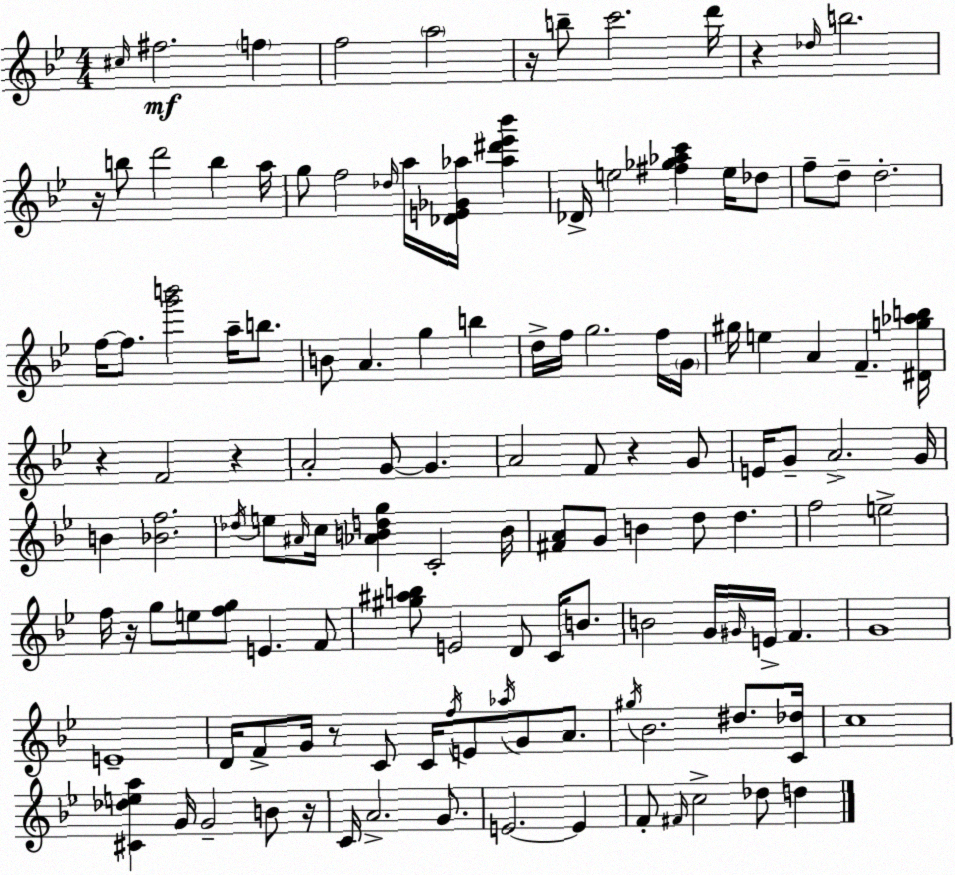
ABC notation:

X:1
T:
M:4/4
L:1/8
K:Bb
{^c/2} !mf!^f6 =f2 | f4 a4 | z/2 !tenuto!=b c'6 d'/2 | z2 {_d/2} =b6 |
z/2 =b d'4 =b2 a/2 | g f4 {_d/2} a/2 [_D=E_G_a]/2 [_a^d'_e'b']2 | !accent!_D/2 =e4 [^f_g_ac']2 =e/2 _d | !tenuto!f !tenuto!d .d6 |
f/2- f3/2 [g'=b']4 !tenuto!a/2 =b3/2 | =B A3 g2 =b2 | !accent!d/2 f/2 g6 f/2 G/2 | ^g/2 =e2 A2 !tenuto!F3 [^D=g_a=b]/2 |
z2 F4 z2 | .A4 G- G3 | A4 F z2 G | =E/2 !tenuto!G !accent!A6 G/2 |
=B2 [_Bf]6 | {/_d/2} =e {^A/2} c/2 [_A=B=dg]2 .C4 =B/2 | [^FA] G =B2 d d3 | f4 !accent!=e4 |
f/2 z/2 g =e [fg] =E3 F | [^g^a=b] =E4 D C/2 =B3/2 | =B4 G/2 {^G/2} !accent!=E/2 F3 | G8 |
!tenuto!=E8 | D/2 !accent!F G/2 z C C/2 {/f/2} =E {/_a/2} G =A3/2 | {/^g/2} B6 ^d3/2 [C_d]/2 | c8 |
[^C_d=ea]2 G/2 !tenuto!G4 =B z/2 | C/2 !accent!A6 G3/2 | =E6- =E2 | .F {^F/2} !accent!c4 _d =d2 |]